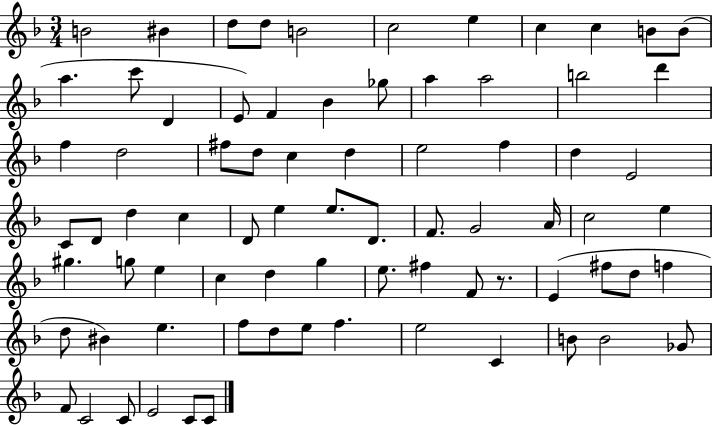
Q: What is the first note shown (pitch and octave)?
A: B4